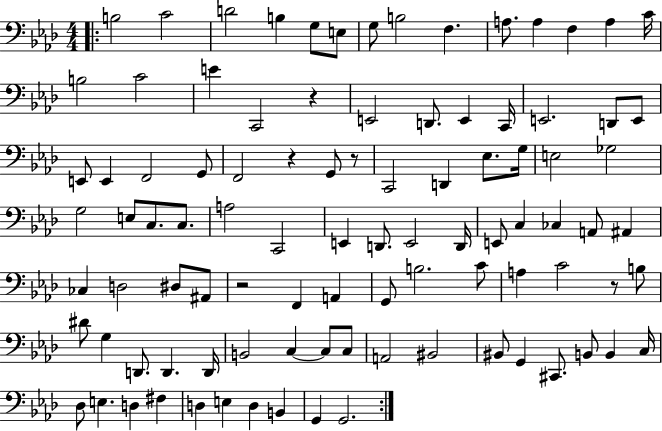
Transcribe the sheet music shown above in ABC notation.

X:1
T:
M:4/4
L:1/8
K:Ab clef=bass
|: =B,4 C4 | =D4 =B,2 G, =E, | G, =B,4 F,3 | =A,3/2 =A,2 F,2 =A,2 C/2 |
=B,4 C4 | =E2 C,,4 z2 | =E,,4 =D,,3/2 =E,,2 C,,/2 | =E,,6 =D,, =E,, |
=E,, =E,,2 F,,4 G,, | F,,4 z2 G,, z | C,,4 =D,,2 E,3/2 G,/2 | =E,4 _G,4 |
G,4 =E, C,3/2 C,3/2 | =A,4 C,,4 | =E,,2 =D,,3/2 =E,,4 =D,,/2 | =E,, C,2 _C,2 =A,, ^A,,2 |
_C,2 =D,4 ^D, ^A,, | z4 F,,2 =A,,2 | G,, =B,6 C | =A,2 C4 z =B, |
^D G,2 =D,,3/2 =D,,3 =D,,/2 | =B,,4 C,2- C, C, | =A,,4 ^B,,4 | ^B,, G,,2 ^C,,3/2 =B,, =B,,2 =C,/2 |
D, =E,3 =D,2 ^F,2 | =D,2 =E,2 =D,2 =B,,2 | G,,2 G,,6 :|